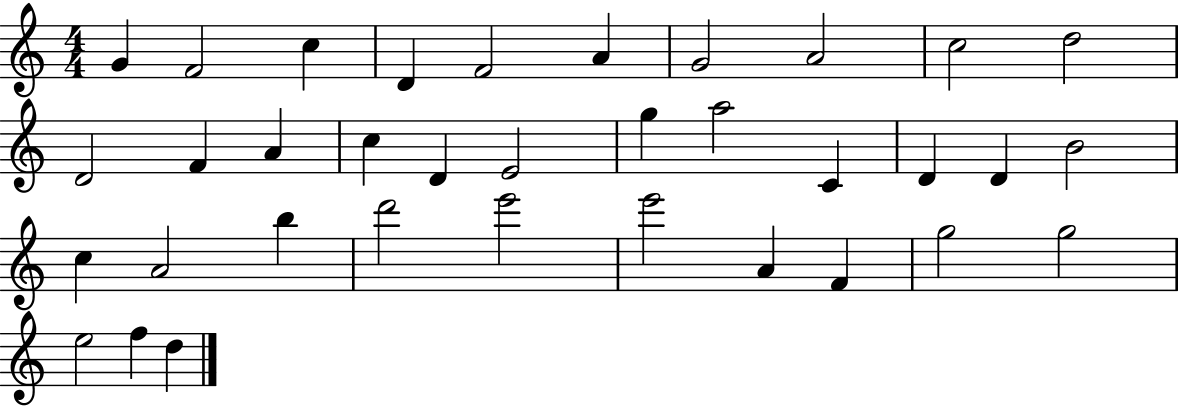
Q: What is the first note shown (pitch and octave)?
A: G4